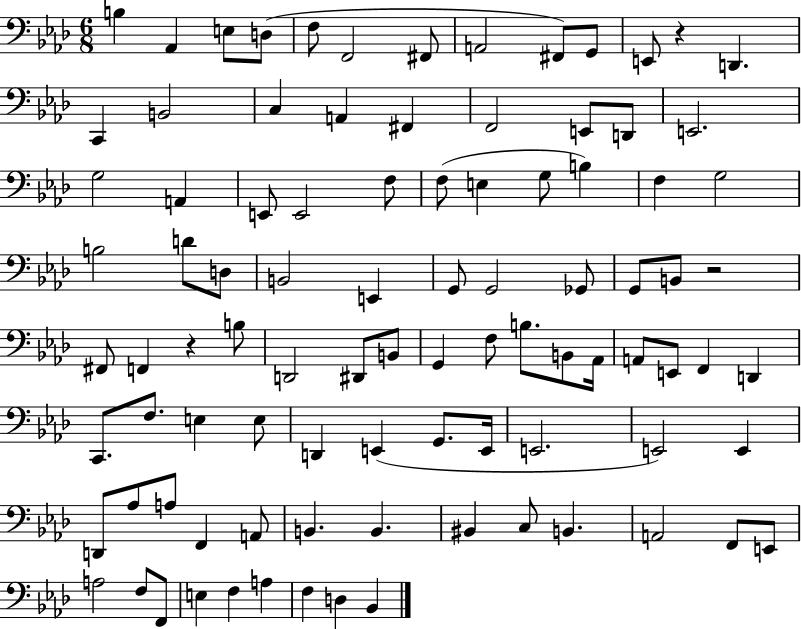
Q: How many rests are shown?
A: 3